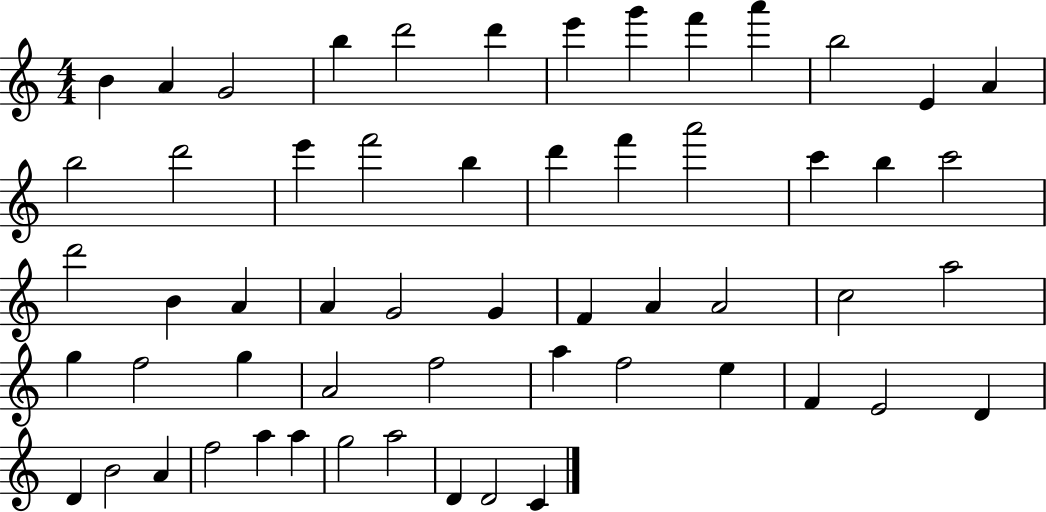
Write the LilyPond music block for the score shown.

{
  \clef treble
  \numericTimeSignature
  \time 4/4
  \key c \major
  b'4 a'4 g'2 | b''4 d'''2 d'''4 | e'''4 g'''4 f'''4 a'''4 | b''2 e'4 a'4 | \break b''2 d'''2 | e'''4 f'''2 b''4 | d'''4 f'''4 a'''2 | c'''4 b''4 c'''2 | \break d'''2 b'4 a'4 | a'4 g'2 g'4 | f'4 a'4 a'2 | c''2 a''2 | \break g''4 f''2 g''4 | a'2 f''2 | a''4 f''2 e''4 | f'4 e'2 d'4 | \break d'4 b'2 a'4 | f''2 a''4 a''4 | g''2 a''2 | d'4 d'2 c'4 | \break \bar "|."
}